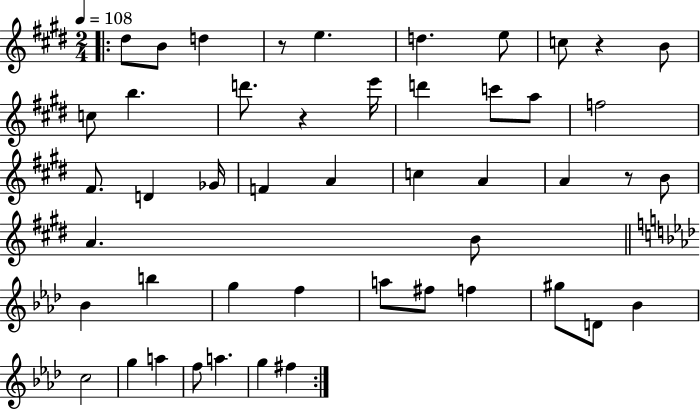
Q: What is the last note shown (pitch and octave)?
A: F#5